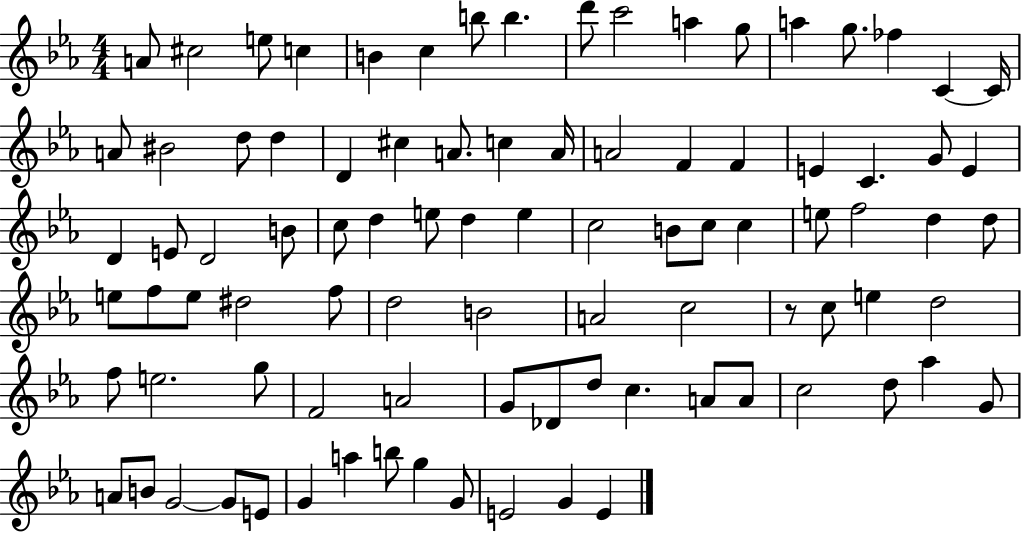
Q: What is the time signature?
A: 4/4